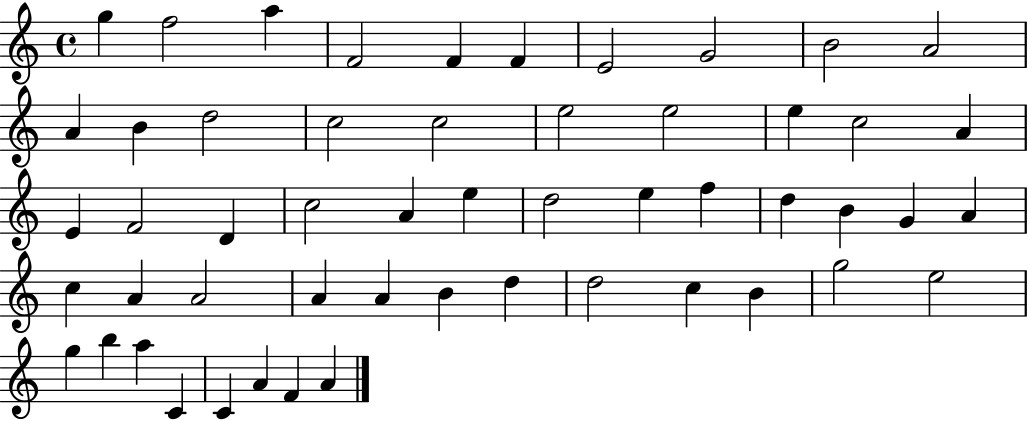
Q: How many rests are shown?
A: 0